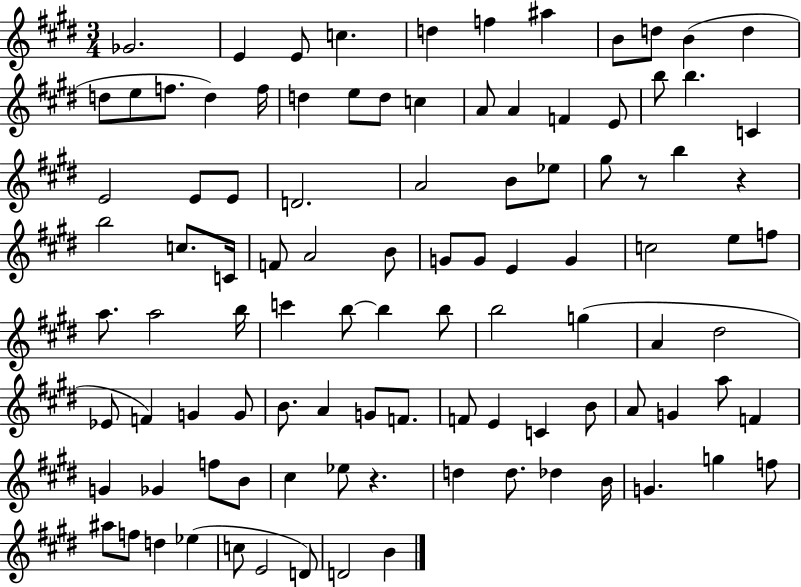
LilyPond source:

{
  \clef treble
  \numericTimeSignature
  \time 3/4
  \key e \major
  ges'2. | e'4 e'8 c''4. | d''4 f''4 ais''4 | b'8 d''8 b'4( d''4 | \break d''8 e''8 f''8. d''4) f''16 | d''4 e''8 d''8 c''4 | a'8 a'4 f'4 e'8 | b''8 b''4. c'4 | \break e'2 e'8 e'8 | d'2. | a'2 b'8 ees''8 | gis''8 r8 b''4 r4 | \break b''2 c''8. c'16 | f'8 a'2 b'8 | g'8 g'8 e'4 g'4 | c''2 e''8 f''8 | \break a''8. a''2 b''16 | c'''4 b''8~ b''4 b''8 | b''2 g''4( | a'4 dis''2 | \break ees'8 f'4) g'4 g'8 | b'8. a'4 g'8 f'8. | f'8 e'4 c'4 b'8 | a'8 g'4 a''8 f'4 | \break g'4 ges'4 f''8 b'8 | cis''4 ees''8 r4. | d''4 d''8. des''4 b'16 | g'4. g''4 f''8 | \break ais''8 f''8 d''4 ees''4( | c''8 e'2 d'8) | d'2 b'4 | \bar "|."
}